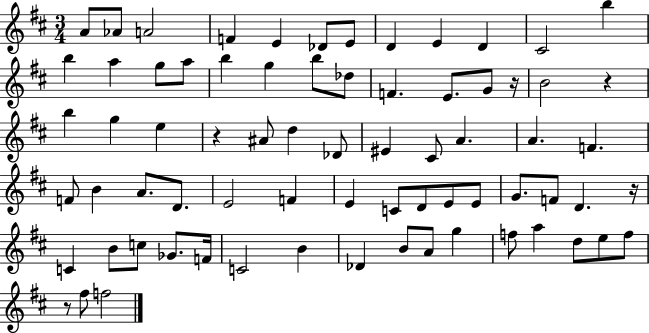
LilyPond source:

{
  \clef treble
  \numericTimeSignature
  \time 3/4
  \key d \major
  a'8 aes'8 a'2 | f'4 e'4 des'8 e'8 | d'4 e'4 d'4 | cis'2 b''4 | \break b''4 a''4 g''8 a''8 | b''4 g''4 b''8 des''8 | f'4. e'8. g'8 r16 | b'2 r4 | \break b''4 g''4 e''4 | r4 ais'8 d''4 des'8 | eis'4 cis'8 a'4. | a'4. f'4. | \break f'8 b'4 a'8. d'8. | e'2 f'4 | e'4 c'8 d'8 e'8 e'8 | g'8. f'8 d'4. r16 | \break c'4 b'8 c''8 ges'8. f'16 | c'2 b'4 | des'4 b'8 a'8 g''4 | f''8 a''4 d''8 e''8 f''8 | \break r8 fis''8 f''2 | \bar "|."
}